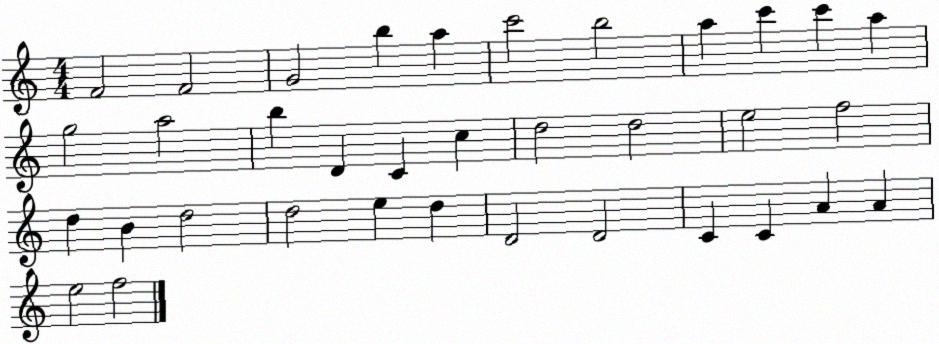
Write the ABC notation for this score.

X:1
T:
M:4/4
L:1/8
K:C
F4 F4 | G4 b2 a2 | c'4 b4 | a2 c'2 c'2 a2 |
g4 a4 | b2 D2 C2 c2 | d4 d4 | e4 f4 |
d2 B2 d4 | d4 e2 d2 | D4 D4 | C2 C2 A2 A2 |
e4 f4 |]